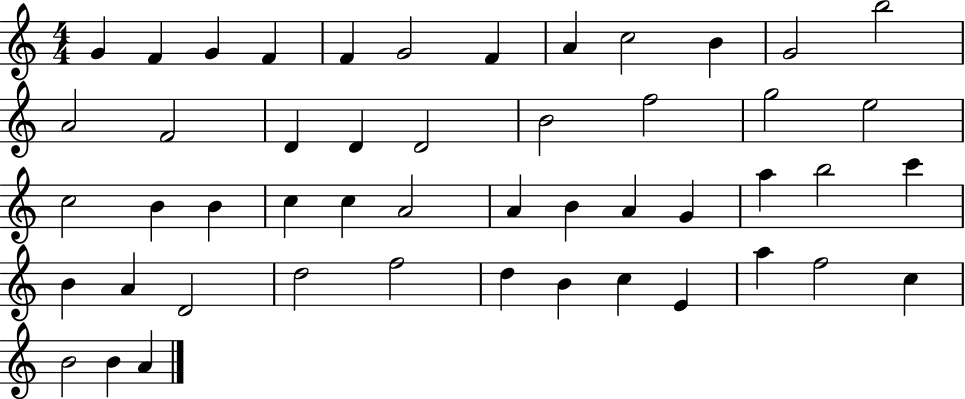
{
  \clef treble
  \numericTimeSignature
  \time 4/4
  \key c \major
  g'4 f'4 g'4 f'4 | f'4 g'2 f'4 | a'4 c''2 b'4 | g'2 b''2 | \break a'2 f'2 | d'4 d'4 d'2 | b'2 f''2 | g''2 e''2 | \break c''2 b'4 b'4 | c''4 c''4 a'2 | a'4 b'4 a'4 g'4 | a''4 b''2 c'''4 | \break b'4 a'4 d'2 | d''2 f''2 | d''4 b'4 c''4 e'4 | a''4 f''2 c''4 | \break b'2 b'4 a'4 | \bar "|."
}